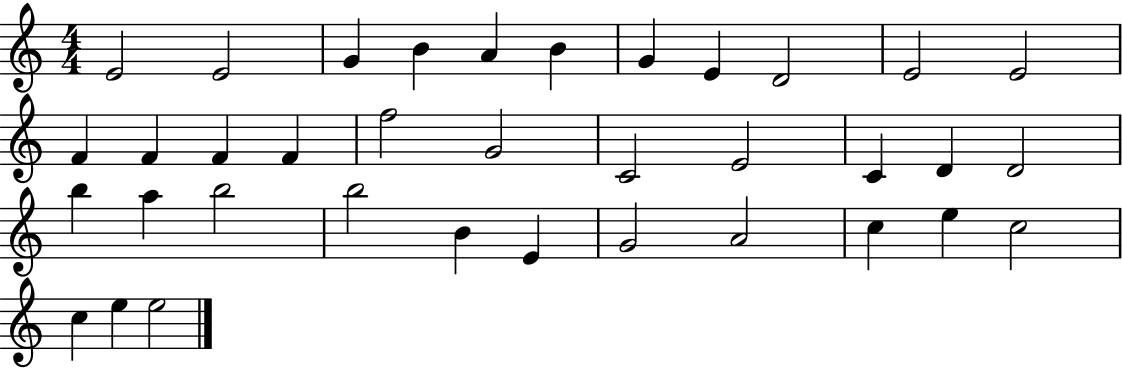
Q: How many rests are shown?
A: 0